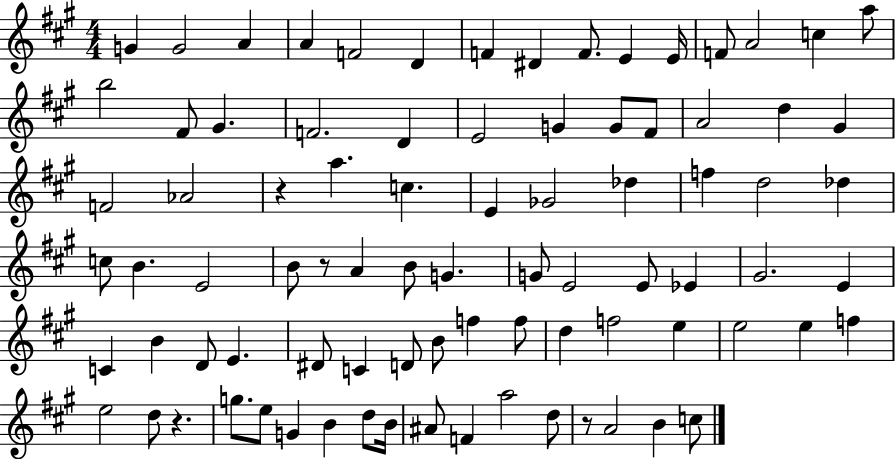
G4/q G4/h A4/q A4/q F4/h D4/q F4/q D#4/q F4/e. E4/q E4/s F4/e A4/h C5/q A5/e B5/h F#4/e G#4/q. F4/h. D4/q E4/h G4/q G4/e F#4/e A4/h D5/q G#4/q F4/h Ab4/h R/q A5/q. C5/q. E4/q Gb4/h Db5/q F5/q D5/h Db5/q C5/e B4/q. E4/h B4/e R/e A4/q B4/e G4/q. G4/e E4/h E4/e Eb4/q G#4/h. E4/q C4/q B4/q D4/e E4/q. D#4/e C4/q D4/e B4/e F5/q F5/e D5/q F5/h E5/q E5/h E5/q F5/q E5/h D5/e R/q. G5/e. E5/e G4/q B4/q D5/e B4/s A#4/e F4/q A5/h D5/e R/e A4/h B4/q C5/e